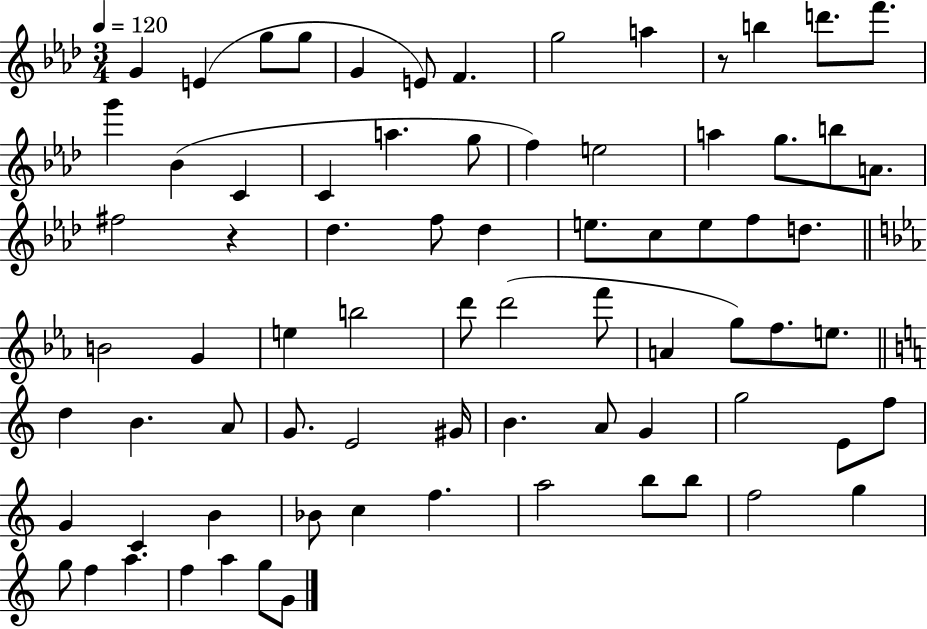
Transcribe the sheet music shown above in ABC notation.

X:1
T:
M:3/4
L:1/8
Q:1/4=120
K:Ab
G2 (=E2 g g | G2 =E) F3 | g4 =a2 | z =b2 =d'3/2 f'3/2 |
g'2 (B2 C2 | C2 =a3 g | f2) =e4 | =a2 g3/2 =b =A3/2 |
^f4 z2 | d3 f d2 | =e3/2 c =e f =d3/2 ||
K:Cm
=B4 G2 | =e2 =b4 | d' (d'4 f' | =A2 g) f3/2 =e3/2 ||
K:C
d2 B3 A | G3/2 E4 ^G/2 | B3 A G2 | g4 E f |
G2 C2 B2 | _B c2 f3 | a4 b b | f4 g2 |
g f2 a3 | f2 a2 g G |]